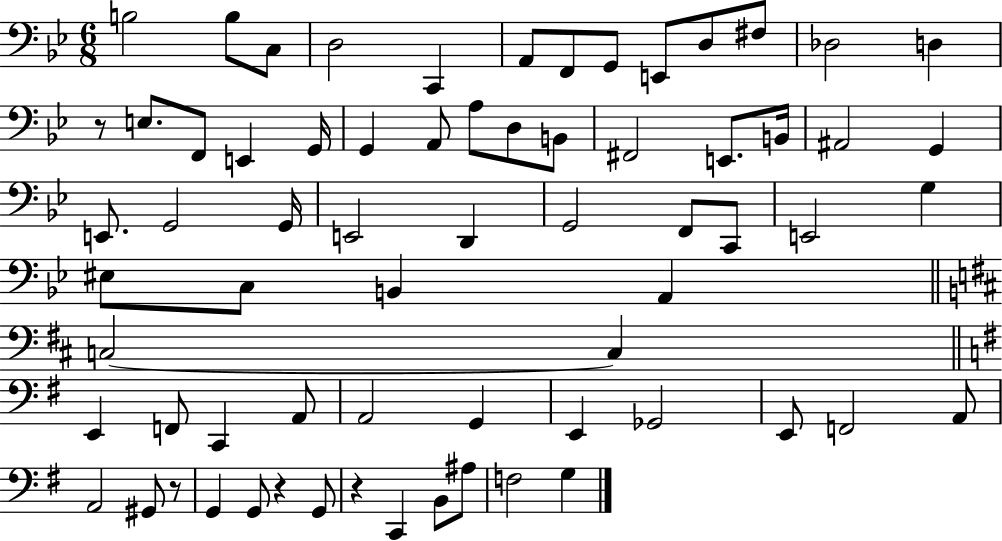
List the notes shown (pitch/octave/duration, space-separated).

B3/h B3/e C3/e D3/h C2/q A2/e F2/e G2/e E2/e D3/e F#3/e Db3/h D3/q R/e E3/e. F2/e E2/q G2/s G2/q A2/e A3/e D3/e B2/e F#2/h E2/e. B2/s A#2/h G2/q E2/e. G2/h G2/s E2/h D2/q G2/h F2/e C2/e E2/h G3/q E#3/e C3/e B2/q A2/q C3/h C3/q E2/q F2/e C2/q A2/e A2/h G2/q E2/q Gb2/h E2/e F2/h A2/e A2/h G#2/e R/e G2/q G2/e R/q G2/e R/q C2/q B2/e A#3/e F3/h G3/q